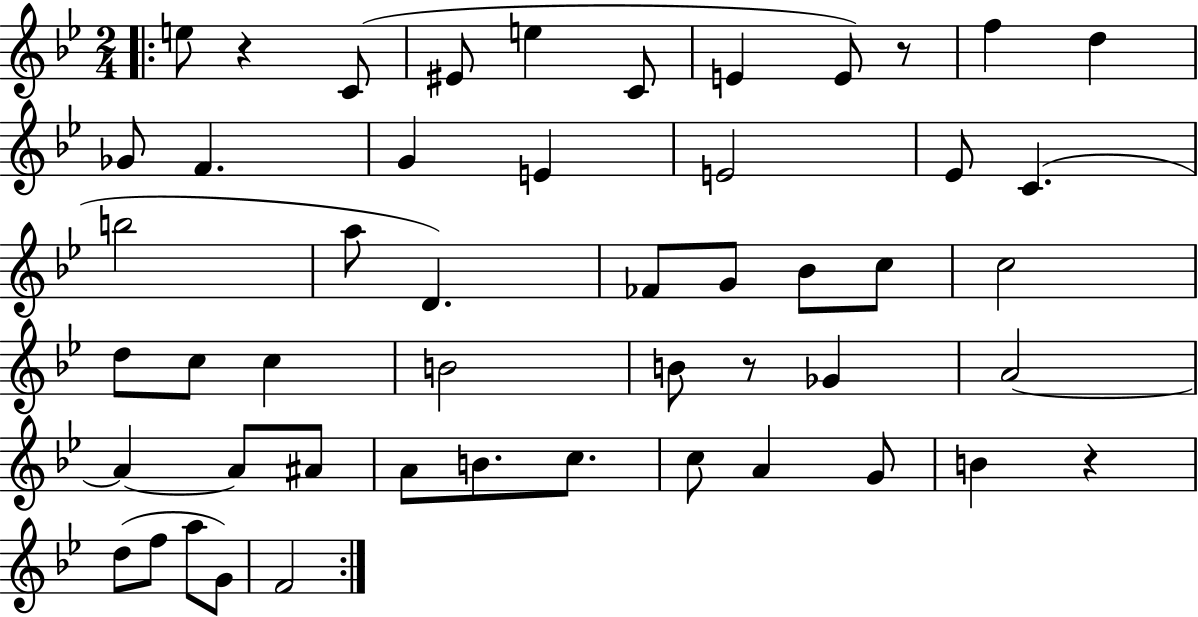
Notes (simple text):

E5/e R/q C4/e E#4/e E5/q C4/e E4/q E4/e R/e F5/q D5/q Gb4/e F4/q. G4/q E4/q E4/h Eb4/e C4/q. B5/h A5/e D4/q. Fb4/e G4/e Bb4/e C5/e C5/h D5/e C5/e C5/q B4/h B4/e R/e Gb4/q A4/h A4/q A4/e A#4/e A4/e B4/e. C5/e. C5/e A4/q G4/e B4/q R/q D5/e F5/e A5/e G4/e F4/h